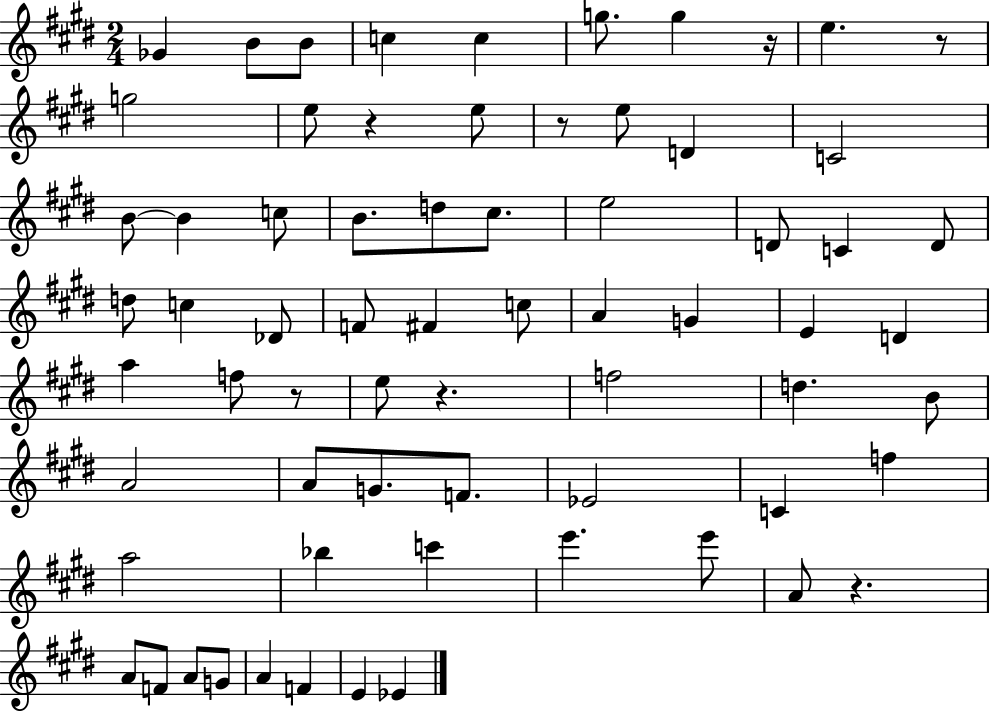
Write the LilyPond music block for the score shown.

{
  \clef treble
  \numericTimeSignature
  \time 2/4
  \key e \major
  ges'4 b'8 b'8 | c''4 c''4 | g''8. g''4 r16 | e''4. r8 | \break g''2 | e''8 r4 e''8 | r8 e''8 d'4 | c'2 | \break b'8~ b'4 c''8 | b'8. d''8 cis''8. | e''2 | d'8 c'4 d'8 | \break d''8 c''4 des'8 | f'8 fis'4 c''8 | a'4 g'4 | e'4 d'4 | \break a''4 f''8 r8 | e''8 r4. | f''2 | d''4. b'8 | \break a'2 | a'8 g'8. f'8. | ees'2 | c'4 f''4 | \break a''2 | bes''4 c'''4 | e'''4. e'''8 | a'8 r4. | \break a'8 f'8 a'8 g'8 | a'4 f'4 | e'4 ees'4 | \bar "|."
}